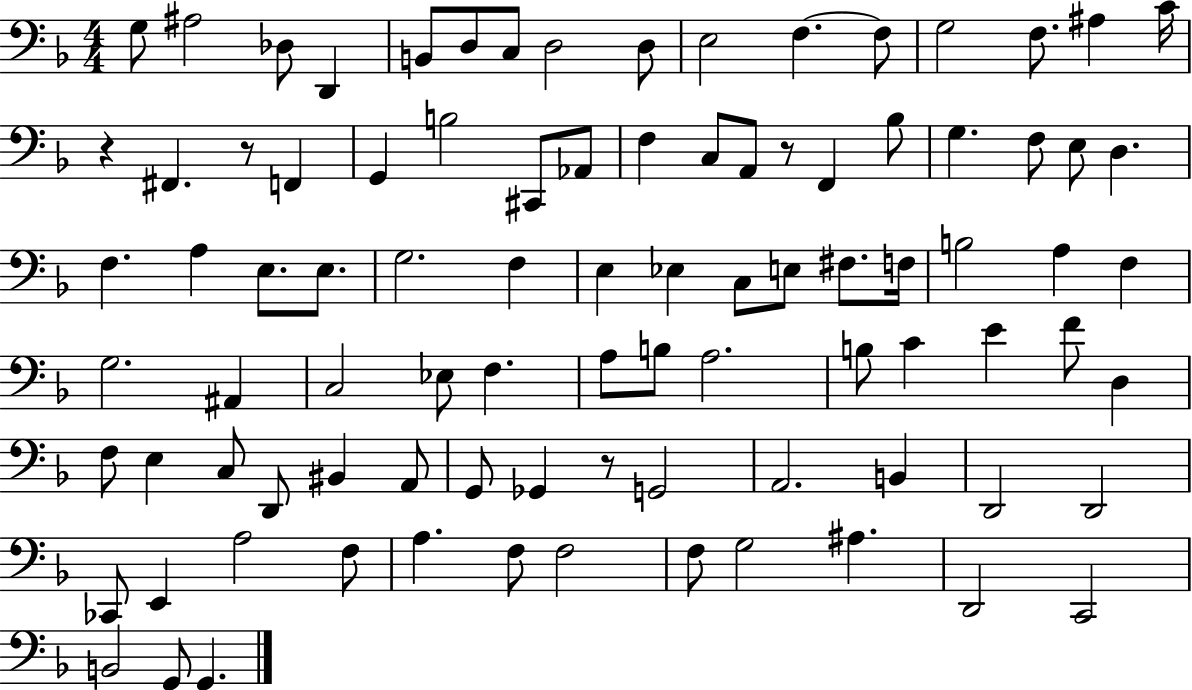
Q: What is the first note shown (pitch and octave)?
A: G3